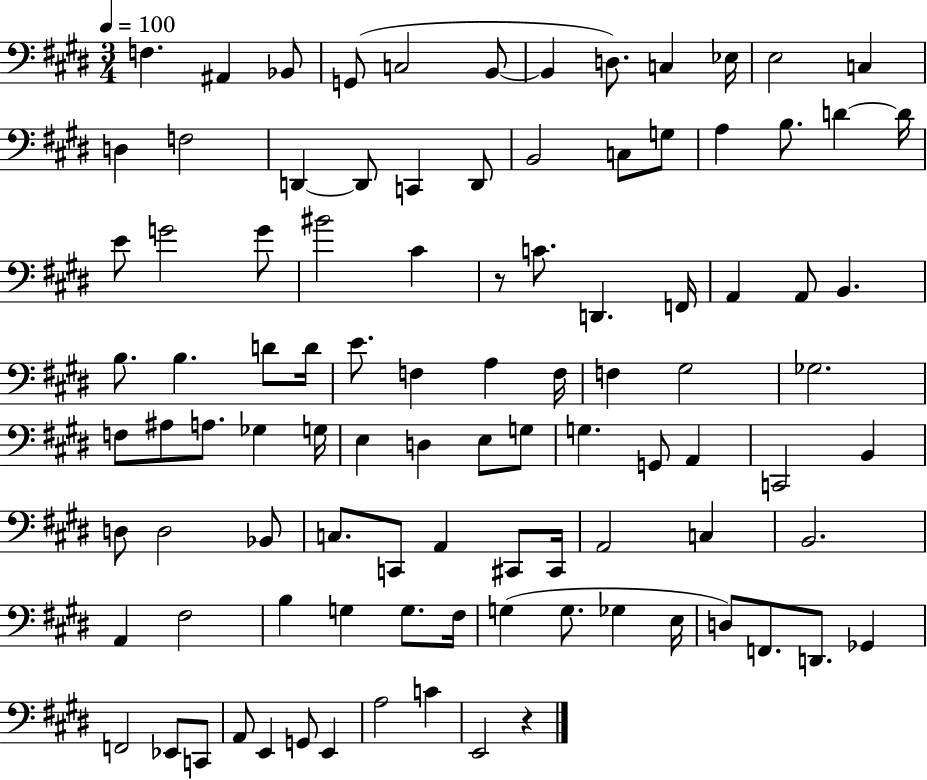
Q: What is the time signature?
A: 3/4